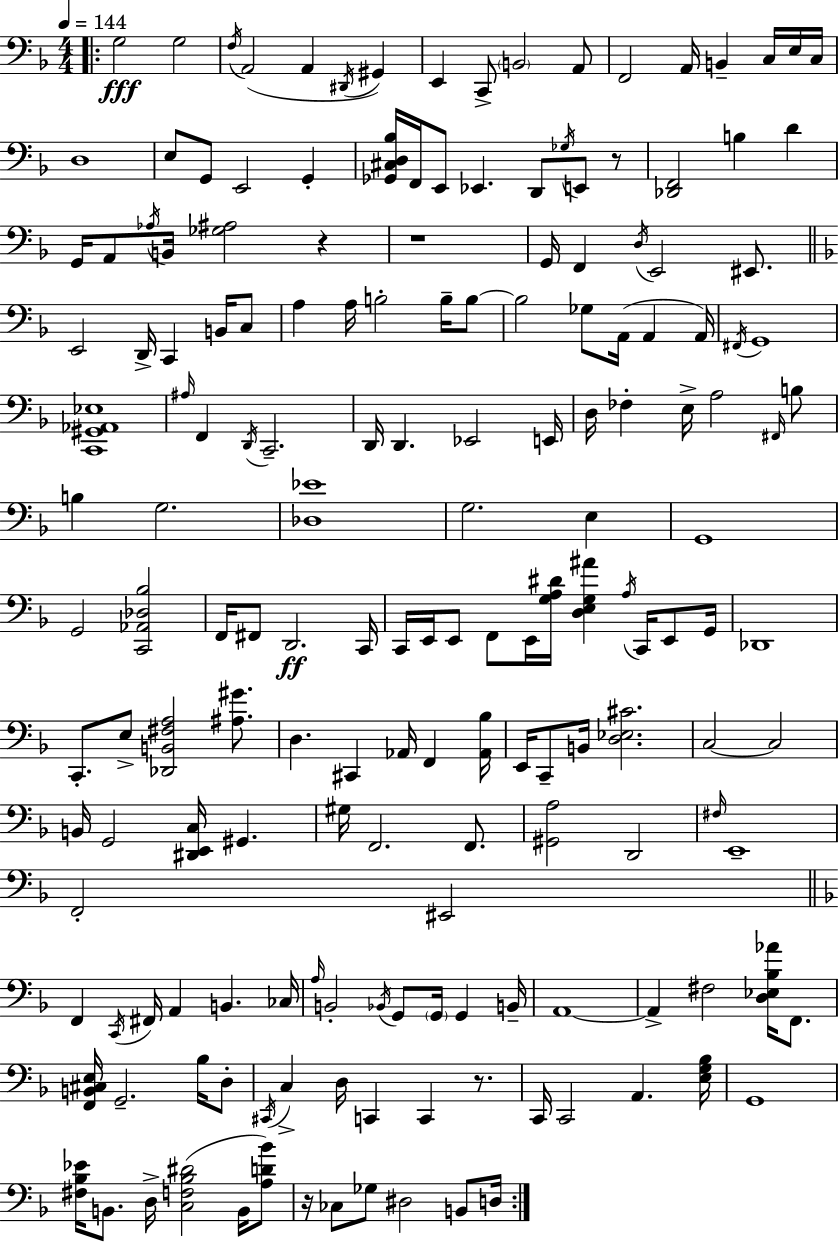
G3/h G3/h {F3/s} A2/h A2/q {D#2/s} G#2/q E2/q C2/e B2/h A2/e F2/h A2/s B2/q C3/s E3/s C3/s D3/w E3/e G2/e E2/h G2/q [Gb2,C#3,D3,Bb3]/s F2/s E2/e Eb2/q. D2/e {Gb3/s} E2/e R/e [Db2,F2]/h B3/q D4/q G2/s A2/e {Ab3/s} B2/s [Gb3,A#3]/h R/q R/w G2/s F2/q {D3/s} E2/h E#2/e. E2/h D2/s C2/q B2/s C3/e A3/q A3/s B3/h B3/s B3/e B3/h Gb3/e A2/s A2/q A2/s {F#2/s} G2/w [C2,G#2,Ab2,Eb3]/w {A#3/s} F2/q {D2/s} C2/h. D2/s D2/q. Eb2/h E2/s D3/s Fb3/q E3/s A3/h {F#2/s} B3/e B3/q G3/h. [Db3,Eb4]/w G3/h. E3/q G2/w G2/h [C2,Ab2,Db3,Bb3]/h F2/s F#2/e D2/h. C2/s C2/s E2/s E2/e F2/e E2/s [G3,A3,D#4]/s [D3,E3,G3,A#4]/q {A3/s} C2/s E2/e G2/s Db2/w C2/e. E3/e [Db2,B2,F#3,A3]/h [A#3,G#4]/e. D3/q. C#2/q Ab2/s F2/q [Ab2,Bb3]/s E2/s C2/e B2/s [D3,Eb3,C#4]/h. C3/h C3/h B2/s G2/h [D#2,E2,C3]/s G#2/q. G#3/s F2/h. F2/e. [G#2,A3]/h D2/h {F#3/s} E2/w F2/h E#2/h F2/q {C2/s} F#2/s A2/q B2/q. Cb3/s {A3/s} B2/h {Bb2/s} G2/e G2/s G2/q B2/s A2/w A2/q F#3/h [D3,Eb3,Bb3,Ab4]/s F2/e. [F2,B2,C#3,E3]/s G2/h. Bb3/s D3/e {C#2/s} C3/q D3/s C2/q C2/q R/e. C2/s C2/h A2/q. [E3,G3,Bb3]/s G2/w [F#3,Bb3,Eb4]/s B2/e. D3/s [C3,F3,Bb3,D#4]/h B2/s [A3,D4,Bb4]/e R/s Cb3/e Gb3/e D#3/h B2/e D3/s